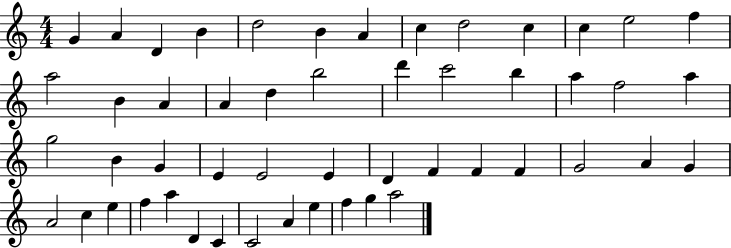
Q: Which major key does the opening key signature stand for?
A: C major